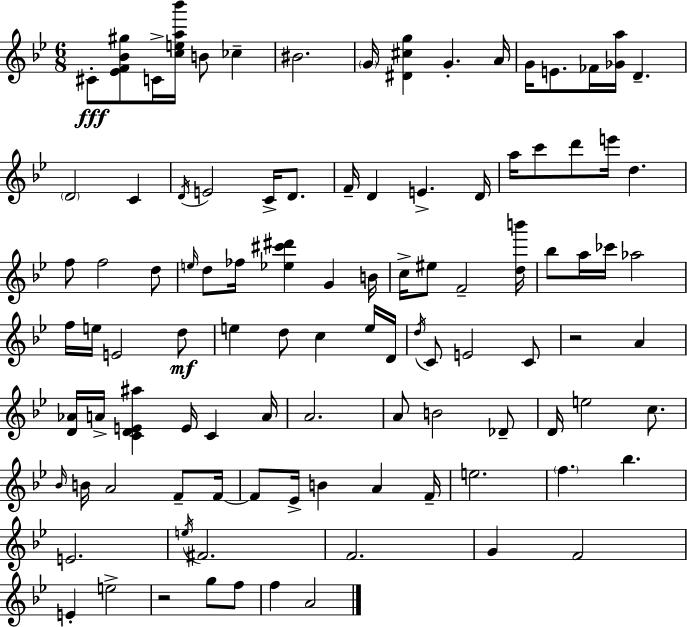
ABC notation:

X:1
T:
M:6/8
L:1/8
K:Gm
!fff!.^C [EFB^g] !accent!=C/2 [=c=eab']/2 =B !tenuto!_c2 | ^B6 | G/2 [^D^cg]2 .G3 A/2 | G/2 =E3/2 _F/2 [_Ga]/2 !tenuto!D3 |
D4 C2 | {/D/2} =E4 !accent!C/2 D3/2 | !tenuto!F/2 D2 !accent!=E3 D/2 | a/2 c' d' =e'/2 d3 |
f f4 d | {=e/2} d _f/2 [_e^c'^d']2 G2 =B/2 | !accent!c/2 ^e !tenuto!F4 [d=b']/2 | b a/2 _c'/2 _a4 |
f/2 =e/2 =E4 !mf!d | =e2 d c2 =e/2 D/2 | {/d/2} C =E4 C | z4 A2 |
[D_A]/2 !accent!=A/2 [CD=E^a]2 =E/2 C2 =A/2 | A6 | A =B4 !tenuto!_D | D/2 =e4 c3/2 |
{B/2} =B/2 A4 !tenuto!F F/2- | F !accent!E/2 =B2 A2 !tenuto!F/2 | =e6 | f3 b3 |
=E6 | {/=e/2} ^F6 | F6 | G2 F4 |
.=E2 !accent!=e4 | z4 g f | f2 A4 |]